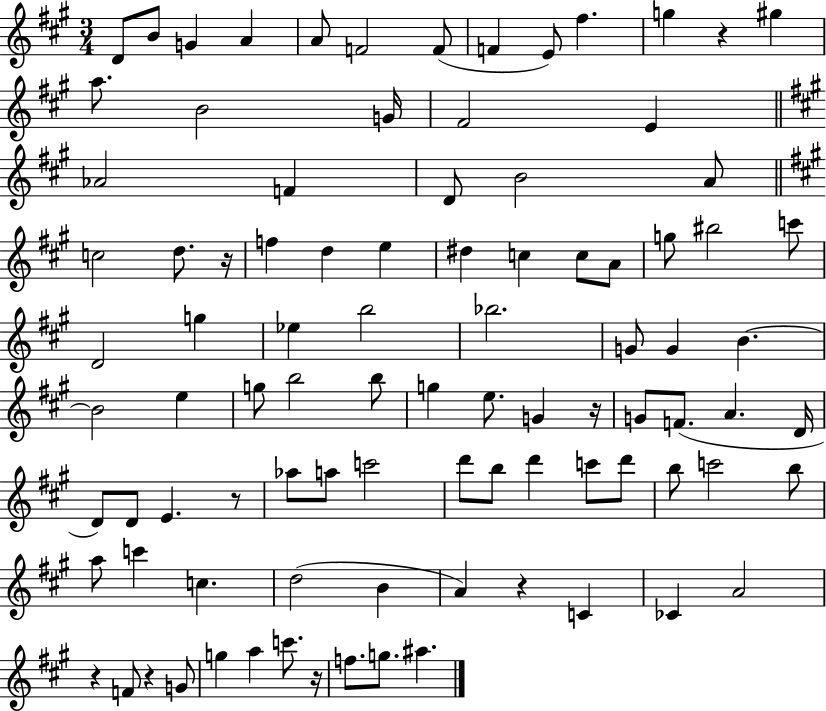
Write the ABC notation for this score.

X:1
T:
M:3/4
L:1/8
K:A
D B =G2 A2 | A =F4 (=F | =F2 E) ^f3 | =g2 z2 ^g2 |
a3/2 B4 =G/2 | F4 E2 ||
K:A
_A4 =F2 | D B4 A ||
K:A
=c4 d3/2 z/2 | =f2 d2 e2 | ^d2 =c2 =c A | =g ^b4 =c' |
D4 =g2 | _e2 b4 | _b6 | =G =G2 B3- |
B4 e2 | =g b4 b | =g2 e3/2 =G2 z/2 | =G (=F3/2 A3 D/2 |
D) D E3 z | _a =a =c'4 | d' b d'2 =c' d' | b =c'4 b |
a =c'2 =c3 | (d4 B2 | A2) z2 =C2 | _C2 A4 |
z2 =F z2 =G | =g2 a2 =c'3/2 z/2 | =f3/2 =g3/2 ^a3 |]